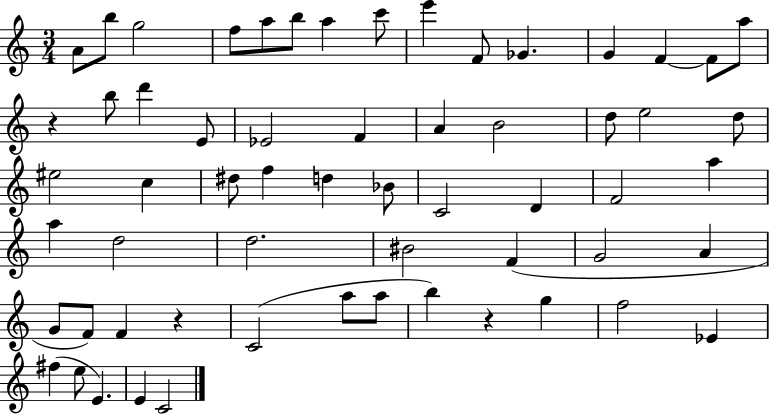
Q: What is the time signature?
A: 3/4